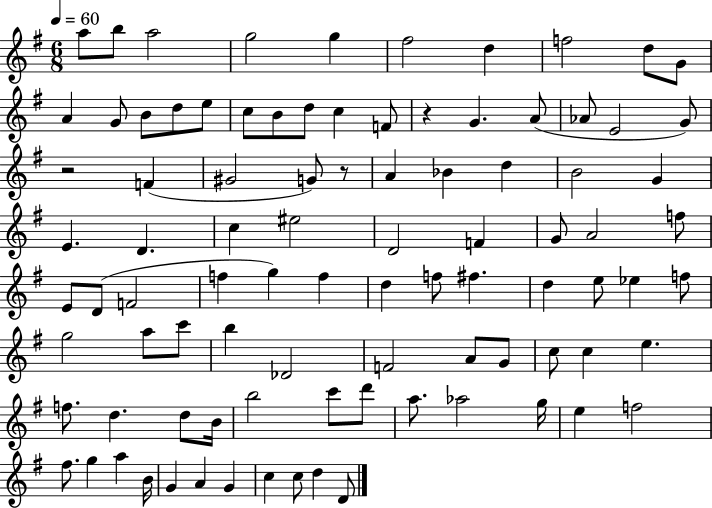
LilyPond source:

{
  \clef treble
  \numericTimeSignature
  \time 6/8
  \key g \major
  \tempo 4 = 60
  a''8 b''8 a''2 | g''2 g''4 | fis''2 d''4 | f''2 d''8 g'8 | \break a'4 g'8 b'8 d''8 e''8 | c''8 b'8 d''8 c''4 f'8 | r4 g'4. a'8( | aes'8 e'2 g'8) | \break r2 f'4( | gis'2 g'8) r8 | a'4 bes'4 d''4 | b'2 g'4 | \break e'4. d'4. | c''4 eis''2 | d'2 f'4 | g'8 a'2 f''8 | \break e'8 d'8( f'2 | f''4 g''4) f''4 | d''4 f''8 fis''4. | d''4 e''8 ees''4 f''8 | \break g''2 a''8 c'''8 | b''4 des'2 | f'2 a'8 g'8 | c''8 c''4 e''4. | \break f''8. d''4. d''8 b'16 | b''2 c'''8 d'''8 | a''8. aes''2 g''16 | e''4 f''2 | \break fis''8. g''4 a''4 b'16 | g'4 a'4 g'4 | c''4 c''8 d''4 d'8 | \bar "|."
}